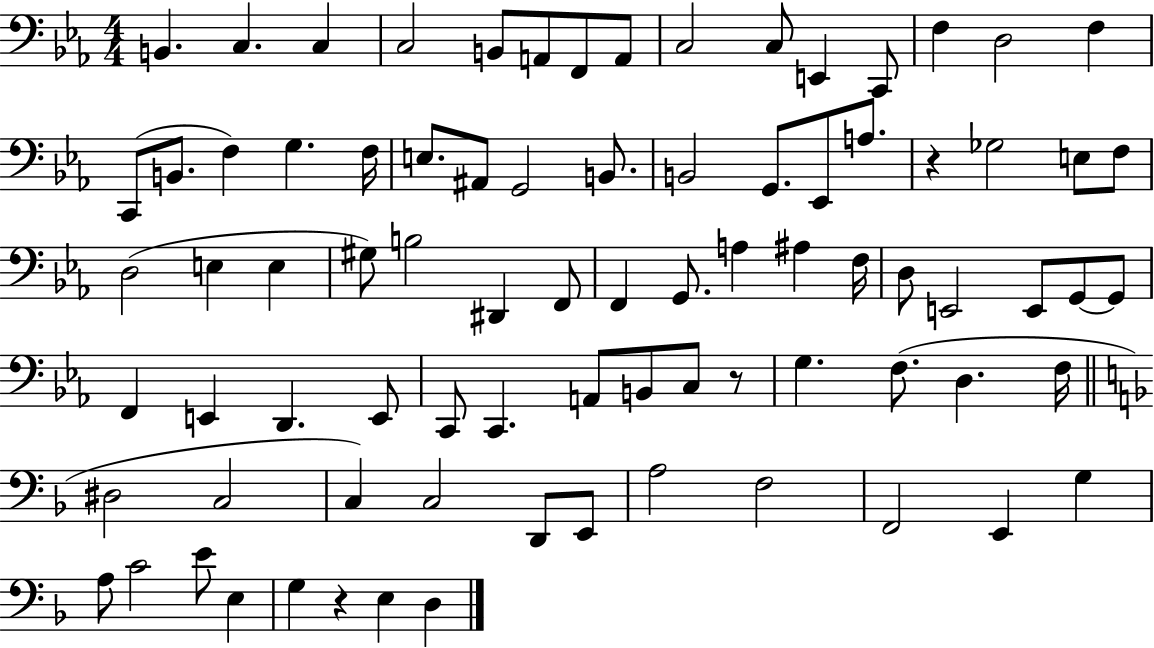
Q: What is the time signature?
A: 4/4